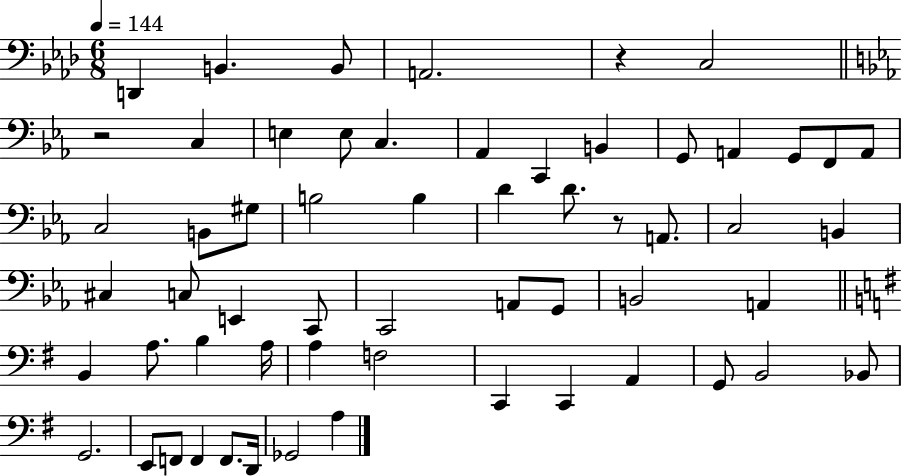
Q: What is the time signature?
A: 6/8